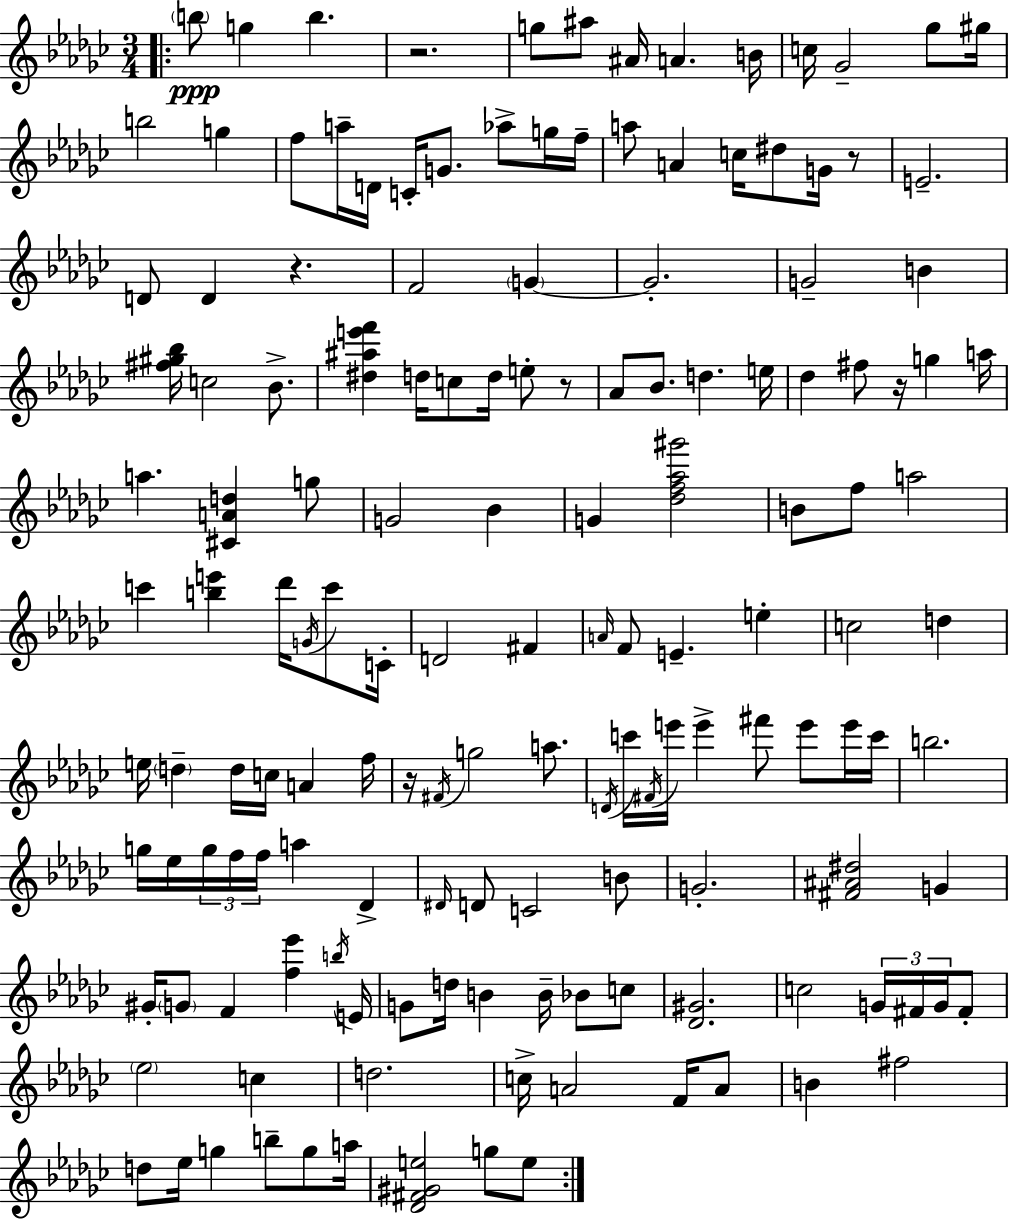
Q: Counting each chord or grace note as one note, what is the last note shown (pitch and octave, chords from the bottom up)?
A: E5